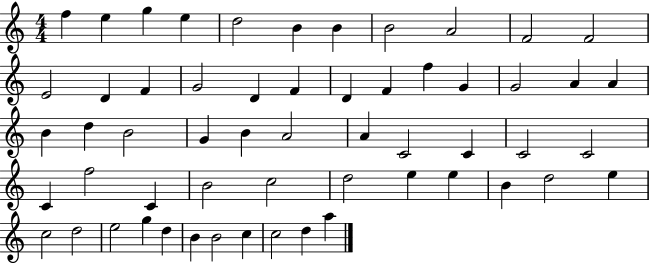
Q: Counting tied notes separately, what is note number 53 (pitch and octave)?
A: B4